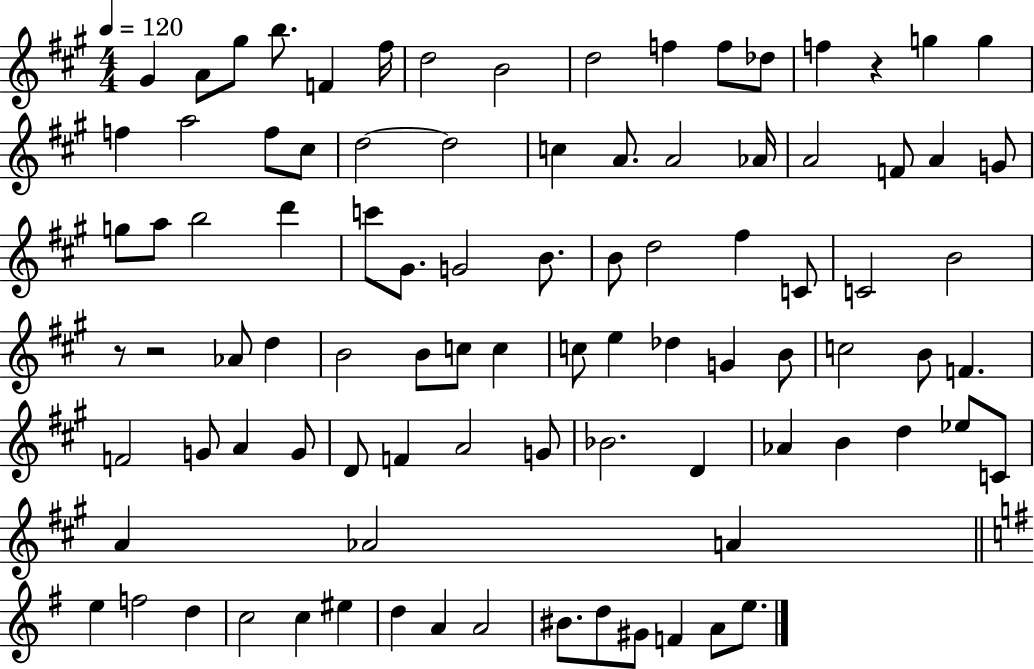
{
  \clef treble
  \numericTimeSignature
  \time 4/4
  \key a \major
  \tempo 4 = 120
  gis'4 a'8 gis''8 b''8. f'4 fis''16 | d''2 b'2 | d''2 f''4 f''8 des''8 | f''4 r4 g''4 g''4 | \break f''4 a''2 f''8 cis''8 | d''2~ d''2 | c''4 a'8. a'2 aes'16 | a'2 f'8 a'4 g'8 | \break g''8 a''8 b''2 d'''4 | c'''8 gis'8. g'2 b'8. | b'8 d''2 fis''4 c'8 | c'2 b'2 | \break r8 r2 aes'8 d''4 | b'2 b'8 c''8 c''4 | c''8 e''4 des''4 g'4 b'8 | c''2 b'8 f'4. | \break f'2 g'8 a'4 g'8 | d'8 f'4 a'2 g'8 | bes'2. d'4 | aes'4 b'4 d''4 ees''8 c'8 | \break a'4 aes'2 a'4 | \bar "||" \break \key g \major e''4 f''2 d''4 | c''2 c''4 eis''4 | d''4 a'4 a'2 | bis'8. d''8 gis'8 f'4 a'8 e''8. | \break \bar "|."
}